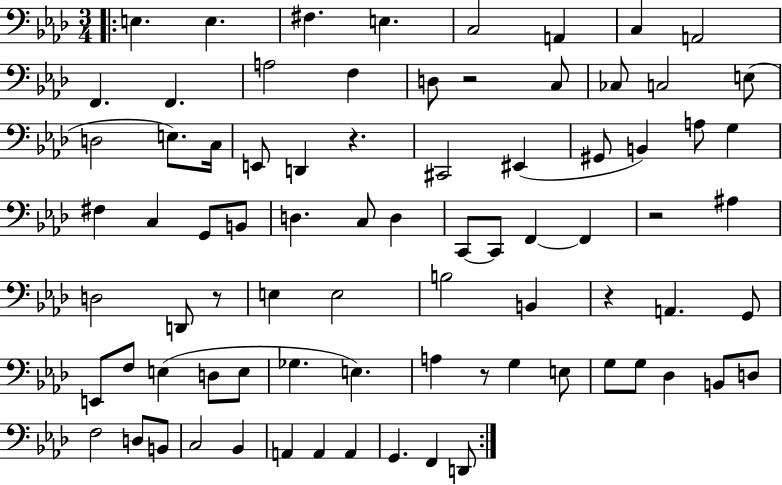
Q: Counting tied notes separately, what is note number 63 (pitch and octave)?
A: D3